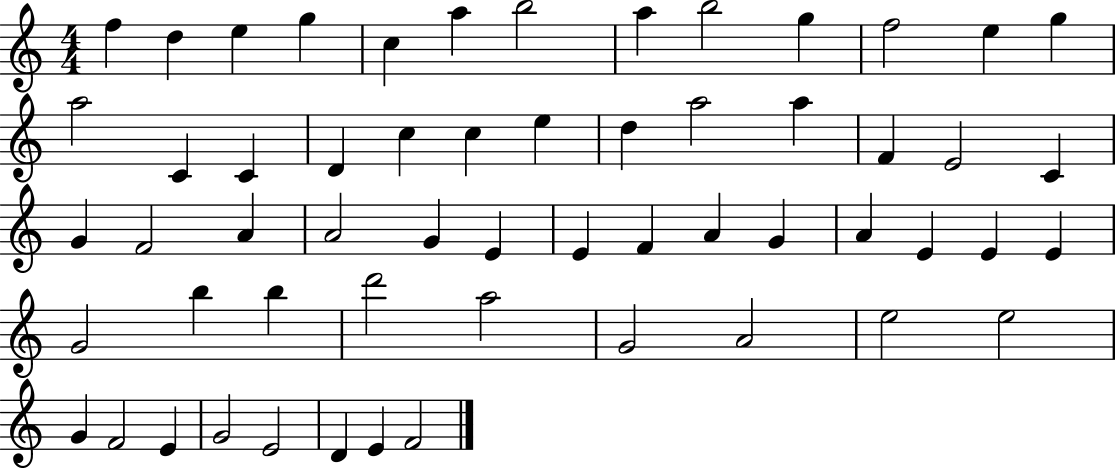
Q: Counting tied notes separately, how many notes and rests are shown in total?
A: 57